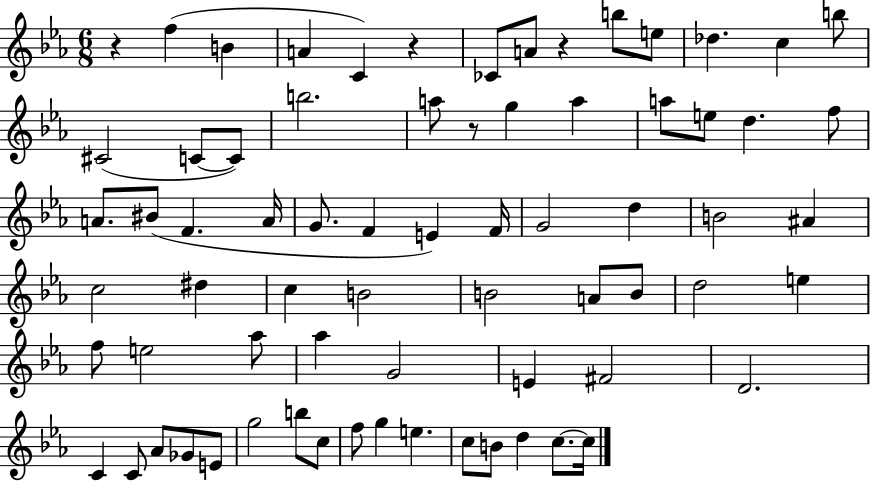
{
  \clef treble
  \numericTimeSignature
  \time 6/8
  \key ees \major
  r4 f''4( b'4 | a'4 c'4) r4 | ces'8 a'8 r4 b''8 e''8 | des''4. c''4 b''8 | \break cis'2( c'8~ c'8) | b''2. | a''8 r8 g''4 a''4 | a''8 e''8 d''4. f''8 | \break a'8. bis'8( f'4. a'16 | g'8. f'4 e'4) f'16 | g'2 d''4 | b'2 ais'4 | \break c''2 dis''4 | c''4 b'2 | b'2 a'8 b'8 | d''2 e''4 | \break f''8 e''2 aes''8 | aes''4 g'2 | e'4 fis'2 | d'2. | \break c'4 c'8 aes'8 ges'8 e'8 | g''2 b''8 c''8 | f''8 g''4 e''4. | c''8 b'8 d''4 c''8.~ c''16 | \break \bar "|."
}